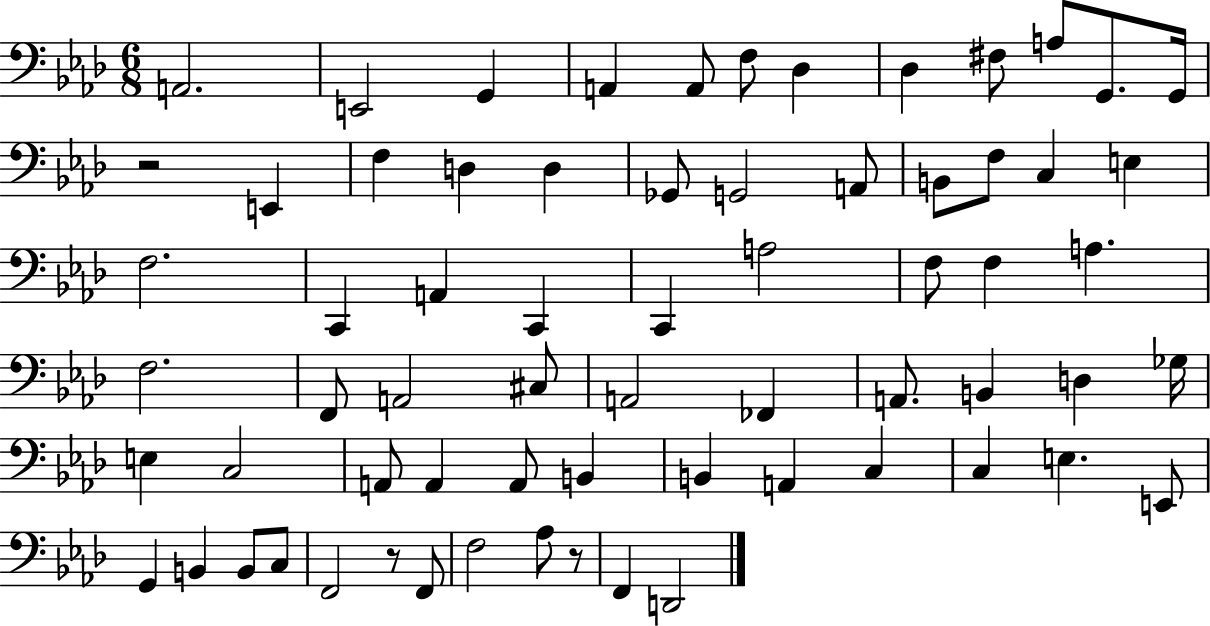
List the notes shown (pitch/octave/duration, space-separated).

A2/h. E2/h G2/q A2/q A2/e F3/e Db3/q Db3/q F#3/e A3/e G2/e. G2/s R/h E2/q F3/q D3/q D3/q Gb2/e G2/h A2/e B2/e F3/e C3/q E3/q F3/h. C2/q A2/q C2/q C2/q A3/h F3/e F3/q A3/q. F3/h. F2/e A2/h C#3/e A2/h Fb2/q A2/e. B2/q D3/q Gb3/s E3/q C3/h A2/e A2/q A2/e B2/q B2/q A2/q C3/q C3/q E3/q. E2/e G2/q B2/q B2/e C3/e F2/h R/e F2/e F3/h Ab3/e R/e F2/q D2/h